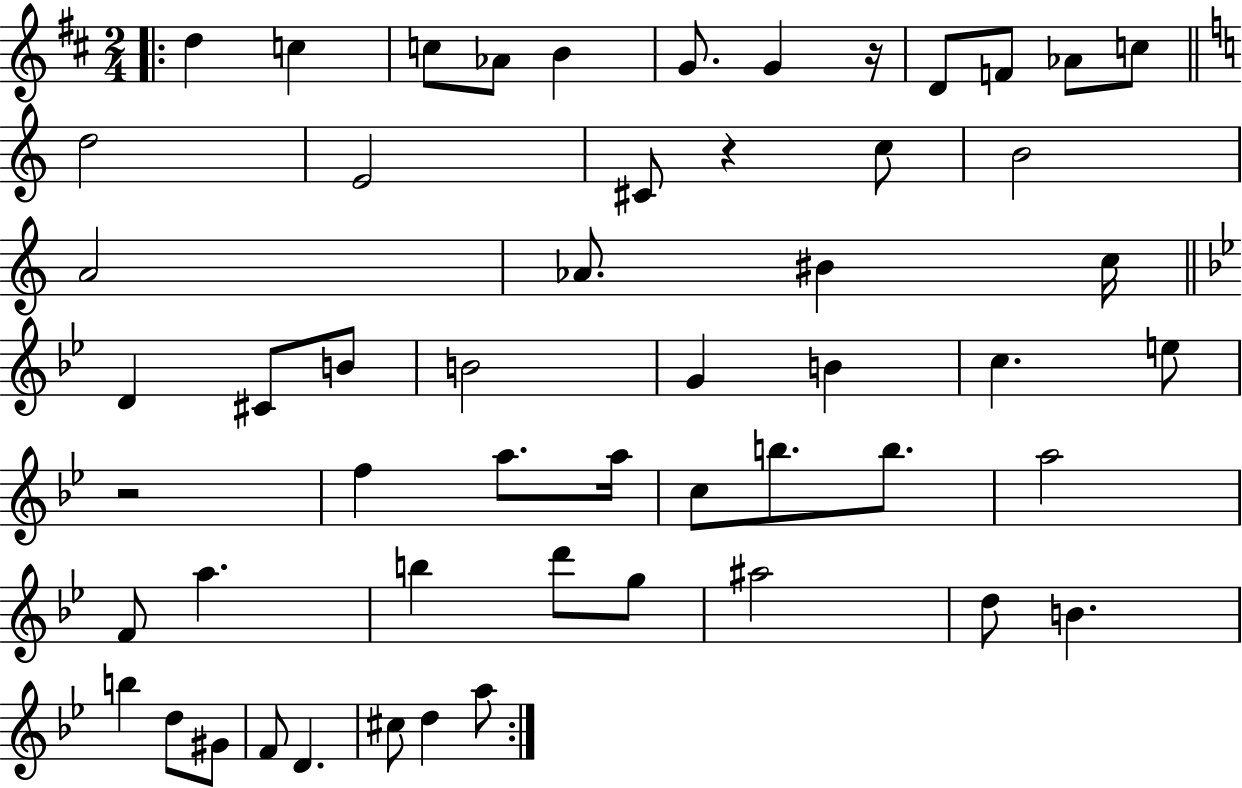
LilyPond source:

{
  \clef treble
  \numericTimeSignature
  \time 2/4
  \key d \major
  \repeat volta 2 { \bar ".|:" d''4 c''4 | c''8 aes'8 b'4 | g'8. g'4 r16 | d'8 f'8 aes'8 c''8 | \break \bar "||" \break \key c \major d''2 | e'2 | cis'8 r4 c''8 | b'2 | \break a'2 | aes'8. bis'4 c''16 | \bar "||" \break \key g \minor d'4 cis'8 b'8 | b'2 | g'4 b'4 | c''4. e''8 | \break r2 | f''4 a''8. a''16 | c''8 b''8. b''8. | a''2 | \break f'8 a''4. | b''4 d'''8 g''8 | ais''2 | d''8 b'4. | \break b''4 d''8 gis'8 | f'8 d'4. | cis''8 d''4 a''8 | }
}